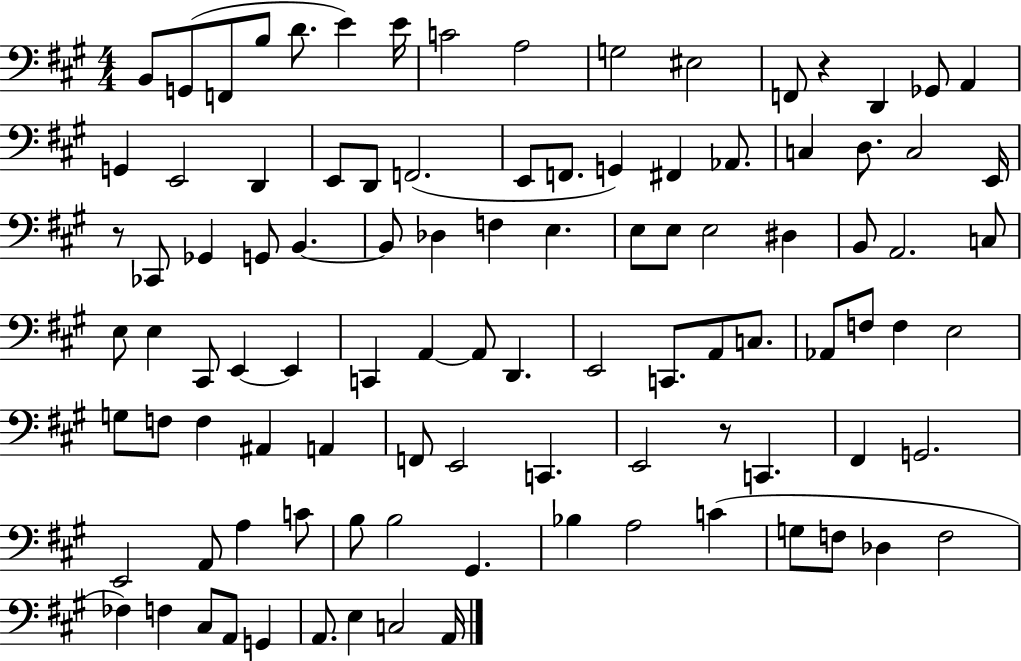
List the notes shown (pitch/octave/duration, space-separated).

B2/e G2/e F2/e B3/e D4/e. E4/q E4/s C4/h A3/h G3/h E#3/h F2/e R/q D2/q Gb2/e A2/q G2/q E2/h D2/q E2/e D2/e F2/h. E2/e F2/e. G2/q F#2/q Ab2/e. C3/q D3/e. C3/h E2/s R/e Cb2/e Gb2/q G2/e B2/q. B2/e Db3/q F3/q E3/q. E3/e E3/e E3/h D#3/q B2/e A2/h. C3/e E3/e E3/q C#2/e E2/q E2/q C2/q A2/q A2/e D2/q. E2/h C2/e. A2/e C3/e. Ab2/e F3/e F3/q E3/h G3/e F3/e F3/q A#2/q A2/q F2/e E2/h C2/q. E2/h R/e C2/q. F#2/q G2/h. E2/h A2/e A3/q C4/e B3/e B3/h G#2/q. Bb3/q A3/h C4/q G3/e F3/e Db3/q F3/h Fb3/q F3/q C#3/e A2/e G2/q A2/e. E3/q C3/h A2/s